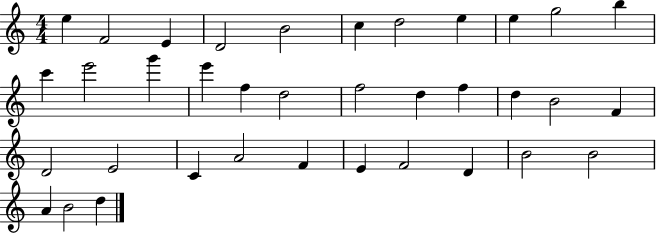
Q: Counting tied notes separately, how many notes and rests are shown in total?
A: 36